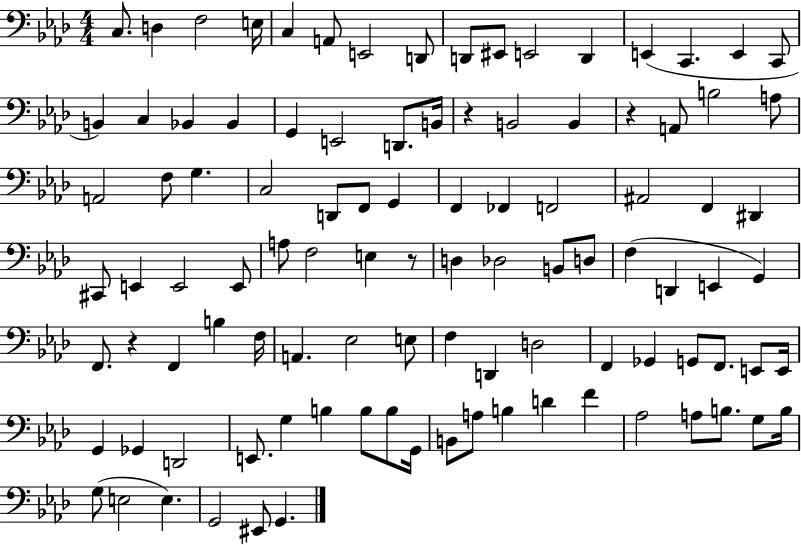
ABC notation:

X:1
T:
M:4/4
L:1/8
K:Ab clef=bass
C,3/2 =D,2 F,4 =E,/2 | C,2 =A,, =E,,4 =D,, | =D,, ^E,, =E,,4 =D,,2 | (=E,,2 C,,3 =E,,2 C,, |
=B,,2) C,2 _B,,2 _B,,2 | G,,2 =E,,4 =D,,3/2 =B,,/2 | z2 =B,,4 =B,,2 | z2 =A,, =B,4 =A, |
=A,,4 F, G,3 | C,4 =D,, F,, G,,2 | F,,2 _F,,2 =F,,4 | ^A,,4 F,,2 ^D,,2 |
^C,, =E,,2 =E,,4 =E,, | =A, F,4 =E,2 z | =D,2 _D,4 =B,, =D, | (F,2 =D,,2 =E,,2 G,,2) |
F,,3/2 z2 F,,2 =B,2 F,/2 | =A,,3 E,4 =E, | F,2 =D,,2 =D,4 | F,,2 _G,,2 =G,, F,,3/2 =E,, =E,,/2 |
G,,2 _G,,2 =D,,4 | =E,,3/2 G,2 =B,2 =B, =B, G,,/2 | =B,, =A, =B,2 =D2 F2 | A,4 =A, =B,3/2 G, =B,/2 |
(G, =E,4 =E,3) | G,,4 ^E,, G,,3 |]